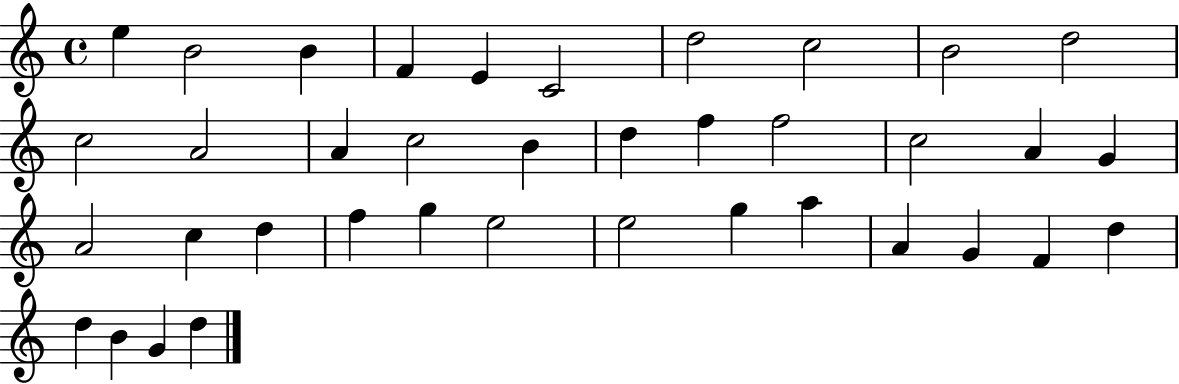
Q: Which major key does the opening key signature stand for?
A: C major